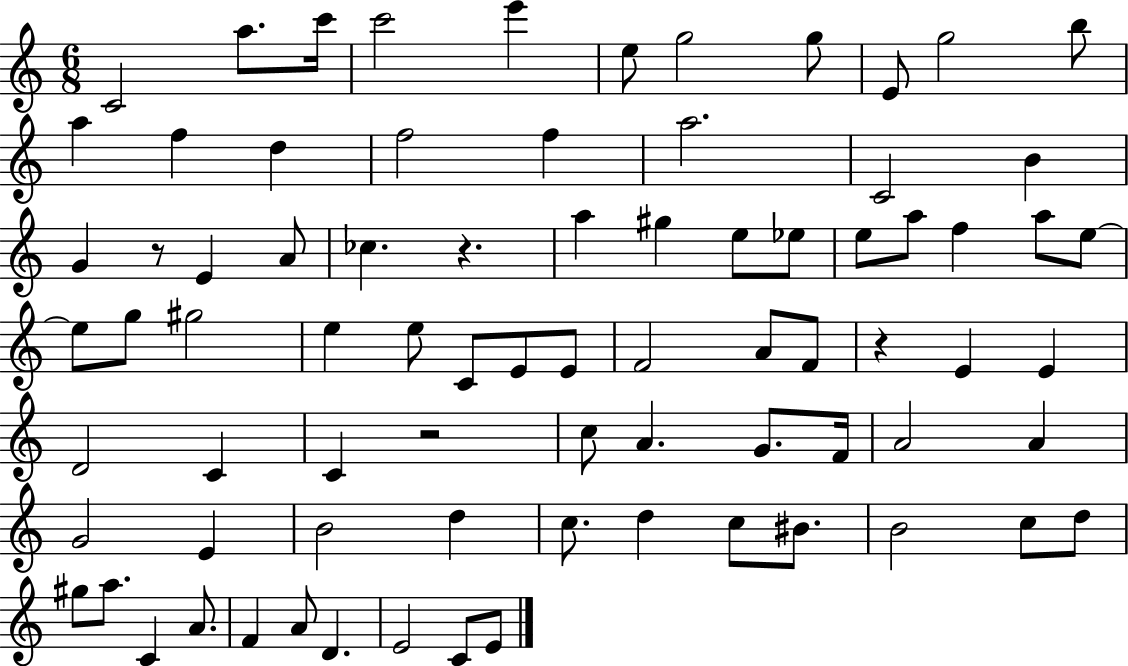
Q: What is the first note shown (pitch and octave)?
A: C4